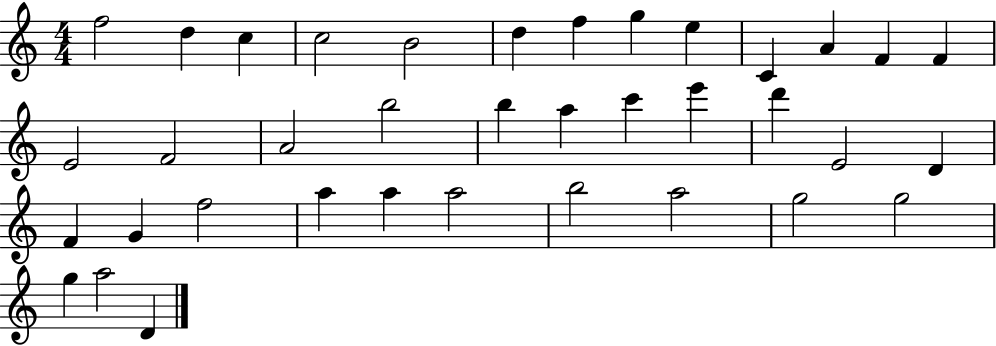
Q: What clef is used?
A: treble